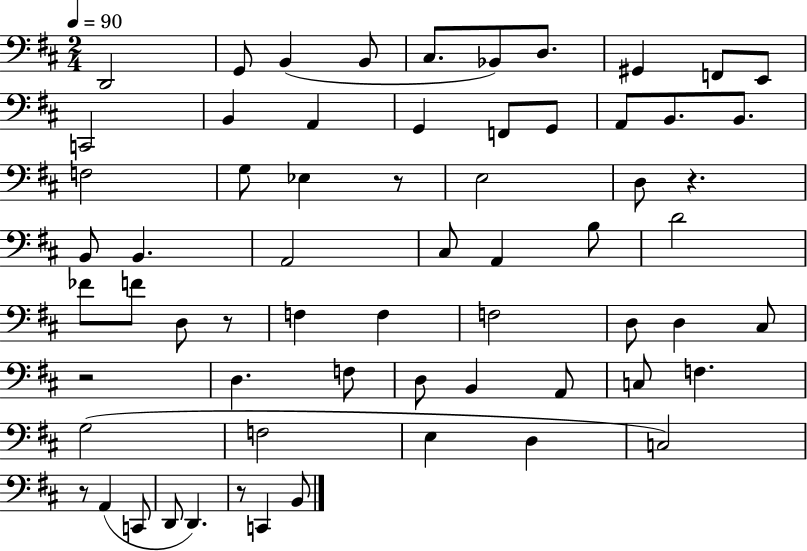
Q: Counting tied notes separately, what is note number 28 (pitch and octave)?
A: C#3